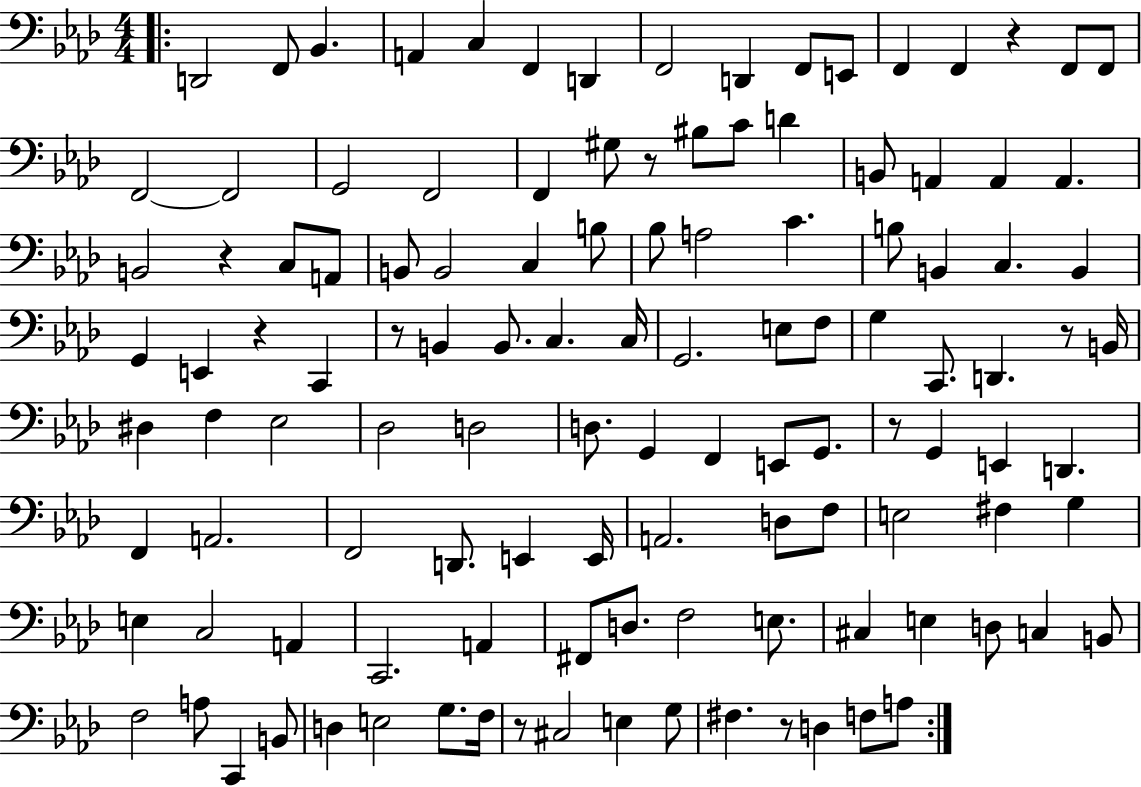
X:1
T:
M:4/4
L:1/8
K:Ab clef=bass
|: =D,,4 F,, B,,3 | =A,,2 C,2 F,,2 =D,,2 | F,,4 =D,,2 F,, =E,, | F,,2 F,,2 z2 F,, F,, |
F,,4- F,,4 | G,,4 F,,4 | F,,2 ^G, z ^B, C =D2 | =B,, =A,,2 =A,,2 =A,,3 |
=B,,4 z2 C, =A,, | =B,, =B,,4 C,2 =B, | B, =A,4 C3 | =B, =B,,2 C,3 =B,,2 |
G,,2 =E,,2 z2 C,,2 | z =B,,2 =B,,3/2 C,3 C,/2 | G,,6 =E, F, | G,2 C,,3/2 =D,,3 z =B,,/2 |
^D,2 F,2 E,4 | D,4 =D,4 | =D,3/2 G,,2 F,,2 =E,, G,,3/2 | z G,,2 =E,,2 =D,,3 |
F,,2 =A,,6 | F,,4 =D,,3/2 =E,,2 =E,,/2 | =A,,6 =D, F, | =E,4 ^F,2 G,2 |
=E,2 C,4 =A,,2 | C,,6 =A,,2 | ^F,, =D,3/2 =F,4 =E,3/2 | ^C,2 =E,2 =D, =C,2 =B,, |
F,4 =A, C,,2 =B,, | =D,2 =E,4 G,3/2 F,/2 | z ^C,4 =E,2 G, | ^F,3 z =D,2 =F, =A, :|